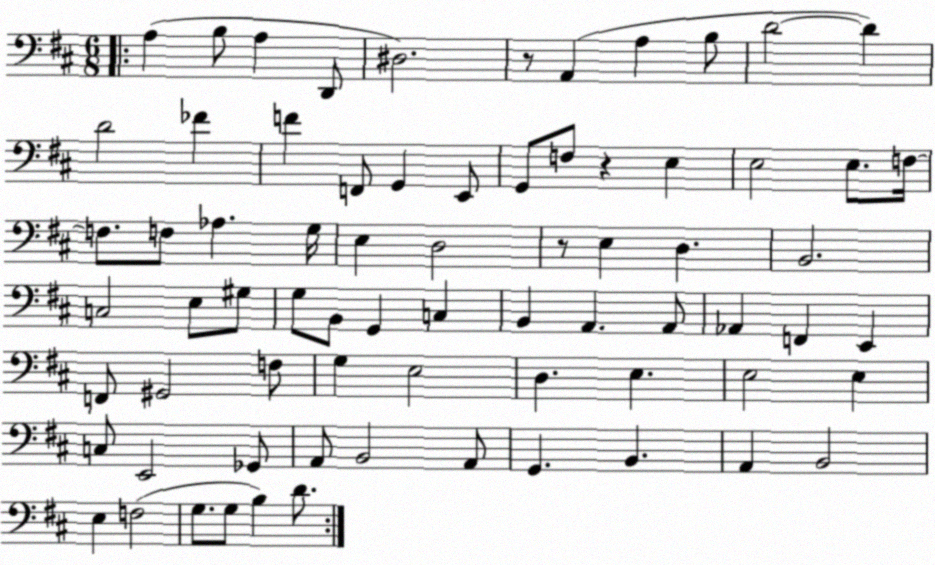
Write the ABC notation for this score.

X:1
T:
M:6/8
L:1/8
K:D clef=bass
|: (A,2 B, A,2 D,, | ^D,6) | z (A,,2 A,2 B, | D4- D2) |
D4 _F2 | =F2 =F,, G,,2 E,, | G,, =F, z2 E,2 | E,4 E,3/2 =F,/2- |
=F,3/2 =F, _A,3 G,/2 | E,2 D,4 | z E,2 D,3 | B,,6 |
=C,4 E, ^G, | G, B,, G,,2 =C,2 | B,,2 A,,3 A,, | _A,,2 =F,,2 E,,2 |
=F,, ^G,,4 =F, | G,2 E,4 | D,3 E,3 | E,4 E,2 |
=C, E,,4 _G,, | A,, B,,4 A,, | G,,3 B,,3 | A,,2 B,,4 |
E,2 (=F,4 | G,3/2 G, B,2) D3/2 :|